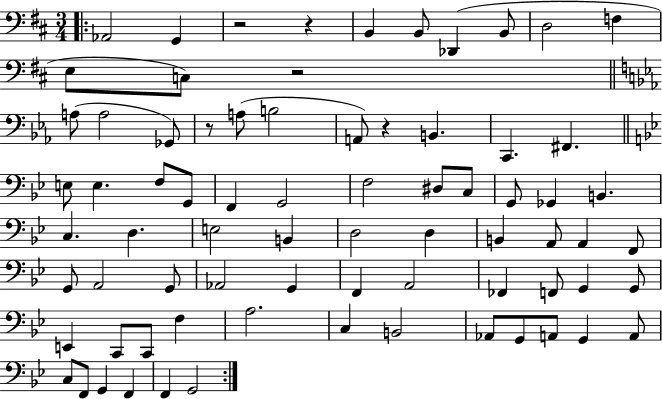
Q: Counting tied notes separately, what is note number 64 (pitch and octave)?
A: A2